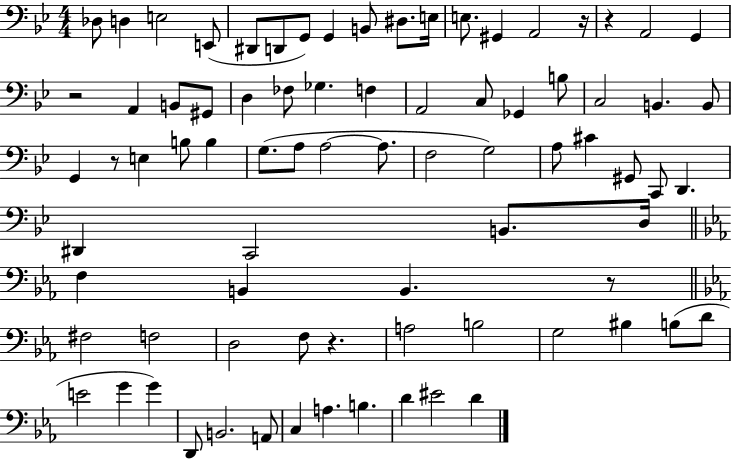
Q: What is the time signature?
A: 4/4